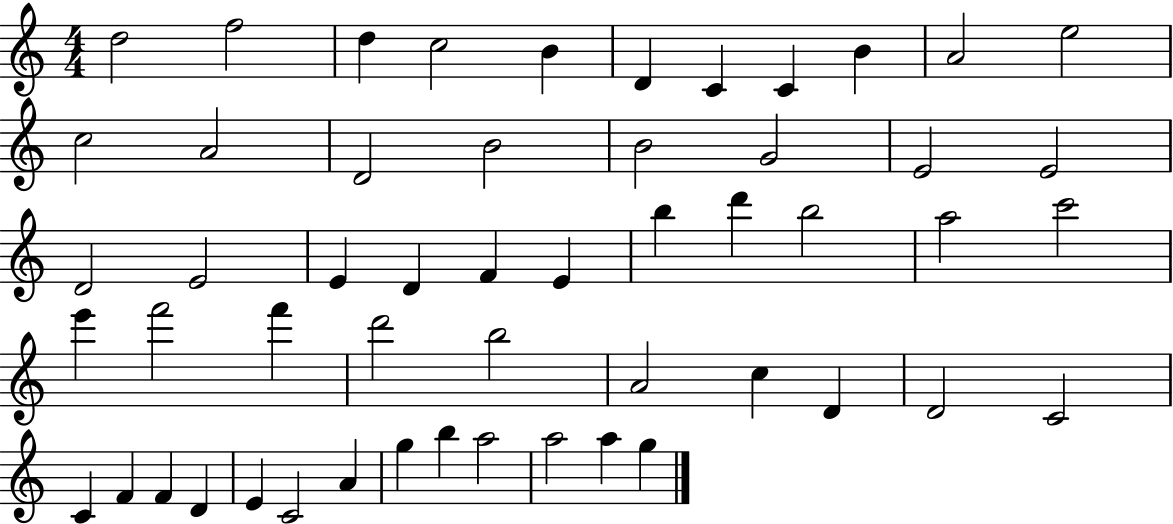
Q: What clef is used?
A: treble